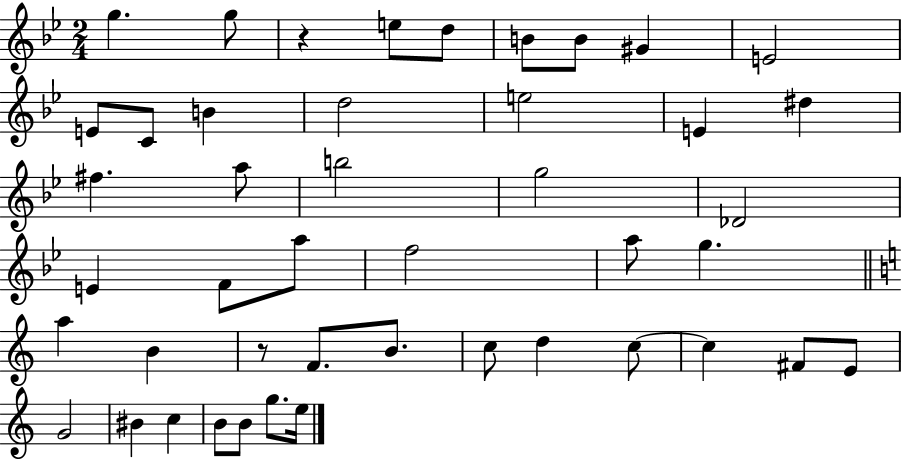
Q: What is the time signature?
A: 2/4